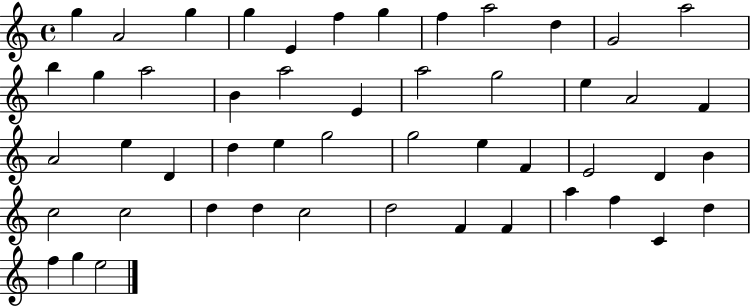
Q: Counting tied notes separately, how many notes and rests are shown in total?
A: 50